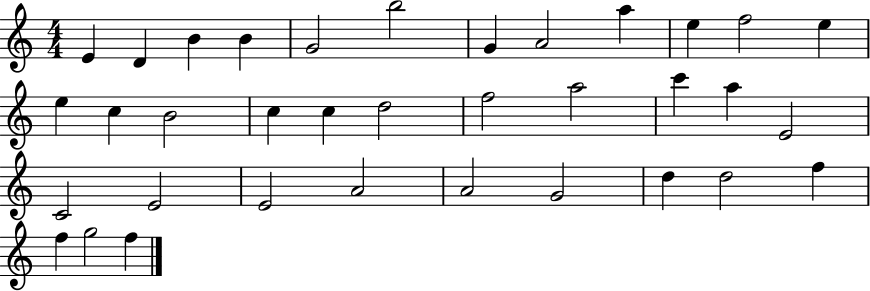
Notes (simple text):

E4/q D4/q B4/q B4/q G4/h B5/h G4/q A4/h A5/q E5/q F5/h E5/q E5/q C5/q B4/h C5/q C5/q D5/h F5/h A5/h C6/q A5/q E4/h C4/h E4/h E4/h A4/h A4/h G4/h D5/q D5/h F5/q F5/q G5/h F5/q